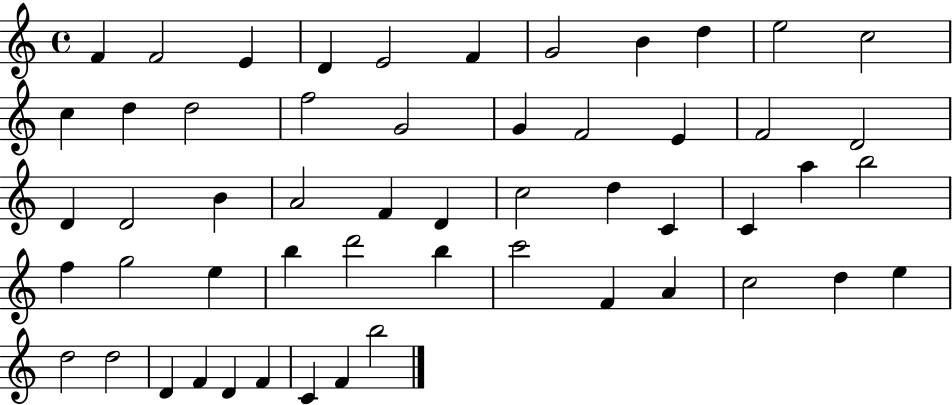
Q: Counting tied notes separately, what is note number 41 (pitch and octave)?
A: F4